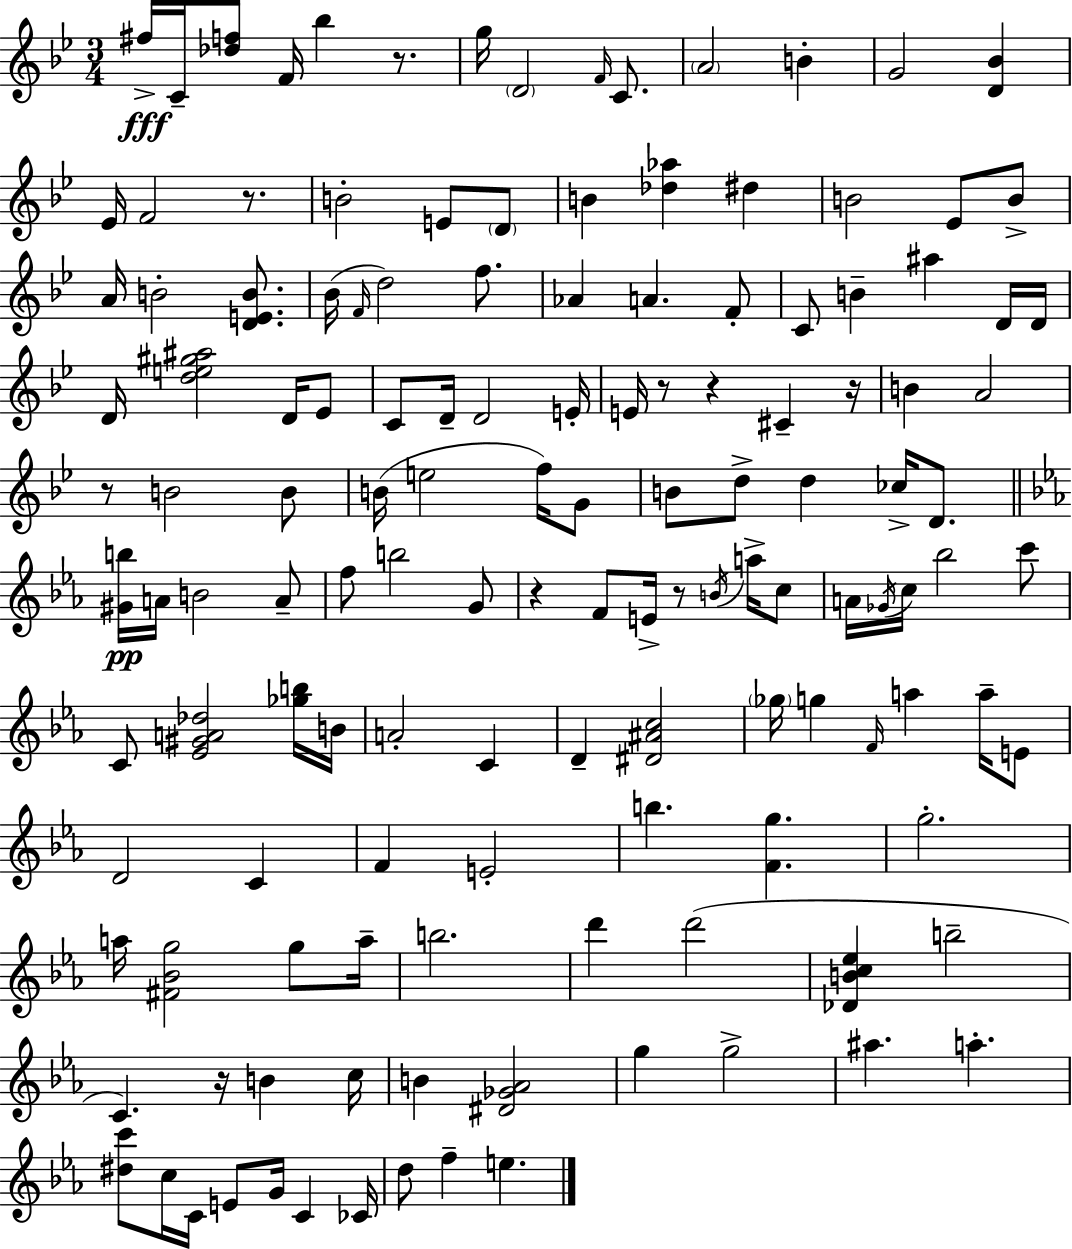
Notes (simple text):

F#5/s C4/s [Db5,F5]/e F4/s Bb5/q R/e. G5/s D4/h {F4/s} C4/e. A4/h B4/q G4/h [D4,Bb4]/q Eb4/s F4/h R/e. B4/h E4/e D4/e B4/q [Db5,Ab5]/q D#5/q B4/h Eb4/e B4/e A4/s B4/h [D4,E4,B4]/e. Bb4/s {F4/s} D5/h F5/e. Ab4/q A4/q. F4/e C4/e B4/q A#5/q D4/s D4/s D4/s [D5,E5,G#5,A#5]/h D4/s Eb4/e C4/e D4/s D4/h E4/s E4/s R/e R/q C#4/q R/s B4/q A4/h R/e B4/h B4/e B4/s E5/h F5/s G4/e B4/e D5/e D5/q Cb5/s D4/e. [G#4,B5]/s A4/s B4/h A4/e F5/e B5/h G4/e R/q F4/e E4/s R/e {B4/s} A5/s C5/e A4/s {Gb4/s} C5/s Bb5/h C6/e C4/e [Eb4,G#4,A4,Db5]/h [Gb5,B5]/s B4/s A4/h C4/q D4/q [D#4,A#4,C5]/h Gb5/s G5/q {F4/s} A5/q A5/s E4/e D4/h C4/q F4/q E4/h B5/q. [F4,G5]/q. G5/h. A5/s [F#4,Bb4,G5]/h G5/e A5/s B5/h. D6/q D6/h [Db4,B4,C5,Eb5]/q B5/h C4/q. R/s B4/q C5/s B4/q [D#4,Gb4,Ab4]/h G5/q G5/h A#5/q. A5/q. [D#5,C6]/e C5/s C4/s E4/e G4/s C4/q Cb4/s D5/e F5/q E5/q.